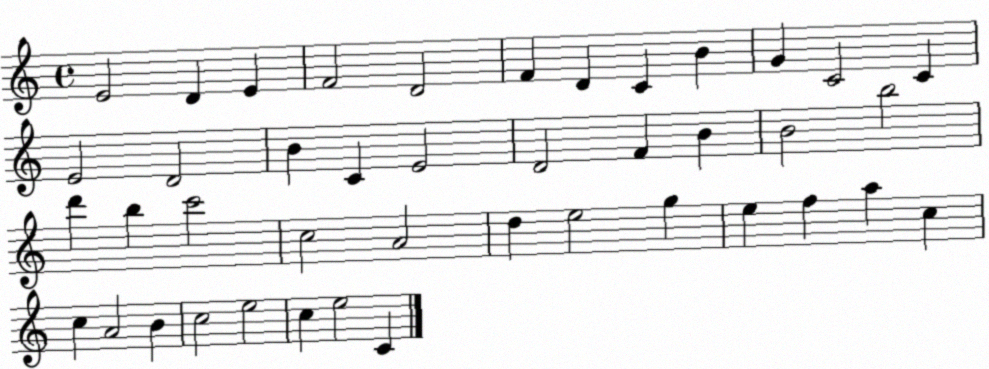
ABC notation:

X:1
T:
M:C
L:1/8
K:C
E4 D2 E2 | F4 D4 | F2 D2 C2 B2 | G2 C4 C2 |
E4 D4 | B2 C2 E4 | D4 F2 B2 | B4 b4 |
d'2 b2 c'4 | c4 A4 | d2 e4 g2 | e2 f2 a2 c2 |
c2 A4 B2 | c4 e4 | c2 e4 C2 |]